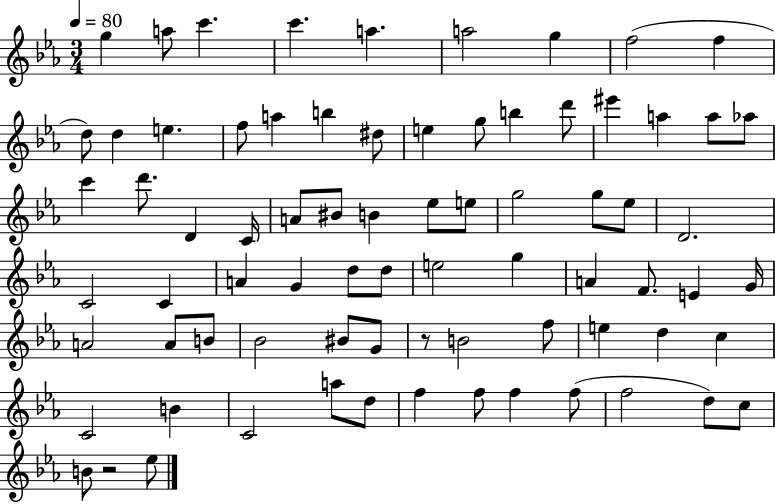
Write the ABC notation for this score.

X:1
T:
M:3/4
L:1/8
Q:1/4=80
K:Eb
g2 =a c'3 | c'3 =a3 | =a4 g2 | (f4 f2 |
d) d2 =e3 | f =a2 =b2 ^d | =e2 g =b2 d' | ^e'2 =a2 =a _a |
c'2 d'3/2 D2 C/2 | =A ^B =B2 e =e | g4 g e | D6 |
C4 C2 | =A2 G2 d d | =e4 g2 | =A2 F3/2 =E2 G/2 |
=A4 =A =B | B4 ^B G | z =B4 f | =e2 d2 c2 |
C4 =B2 | C4 =a d | f2 f f2 (f | f4 d) c |
=B z4 e |]